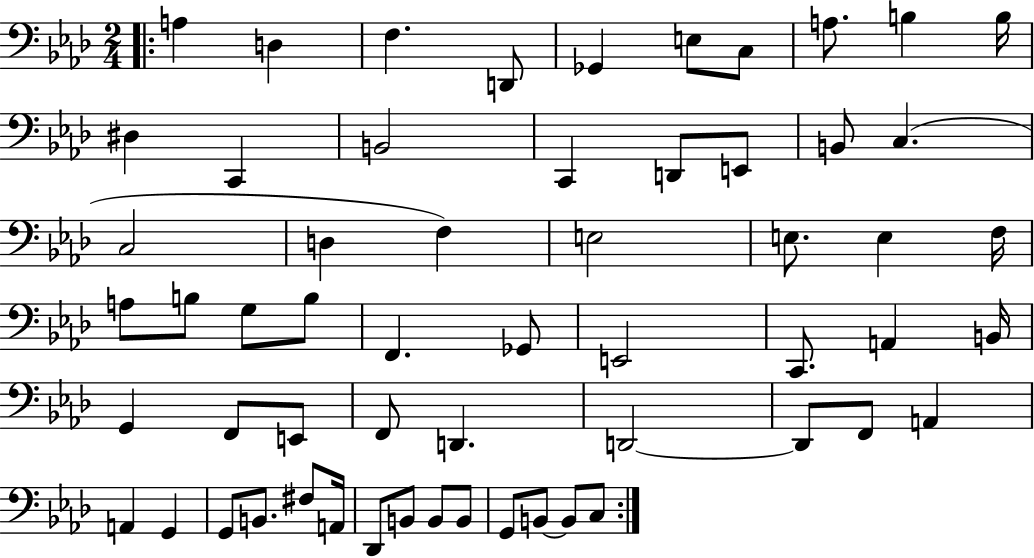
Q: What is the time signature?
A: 2/4